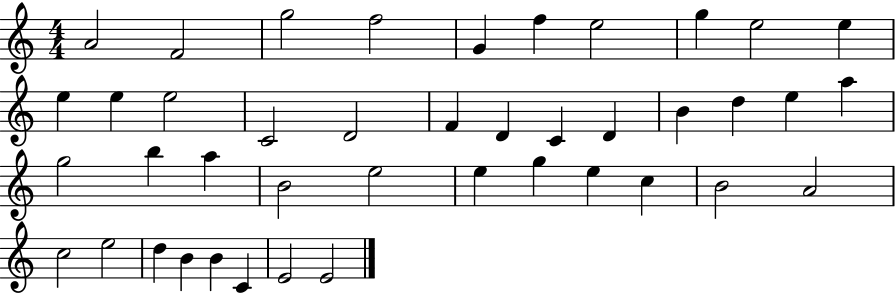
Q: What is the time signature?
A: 4/4